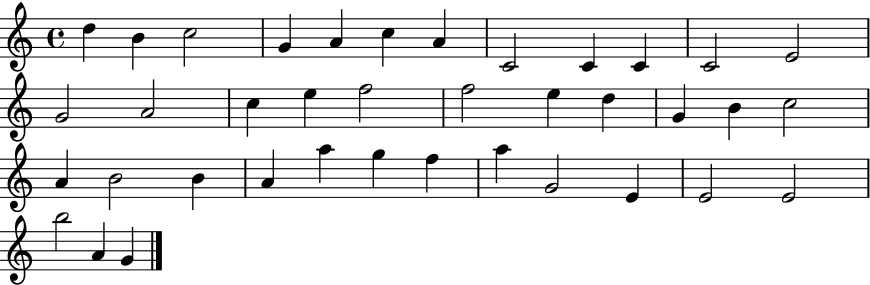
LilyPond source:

{
  \clef treble
  \time 4/4
  \defaultTimeSignature
  \key c \major
  d''4 b'4 c''2 | g'4 a'4 c''4 a'4 | c'2 c'4 c'4 | c'2 e'2 | \break g'2 a'2 | c''4 e''4 f''2 | f''2 e''4 d''4 | g'4 b'4 c''2 | \break a'4 b'2 b'4 | a'4 a''4 g''4 f''4 | a''4 g'2 e'4 | e'2 e'2 | \break b''2 a'4 g'4 | \bar "|."
}